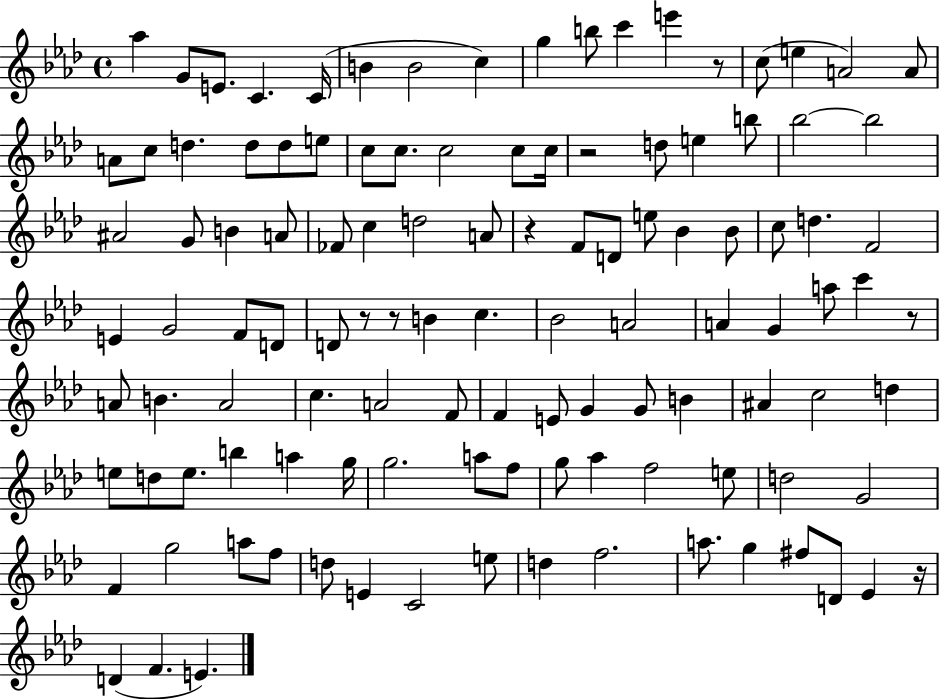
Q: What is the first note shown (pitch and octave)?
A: Ab5